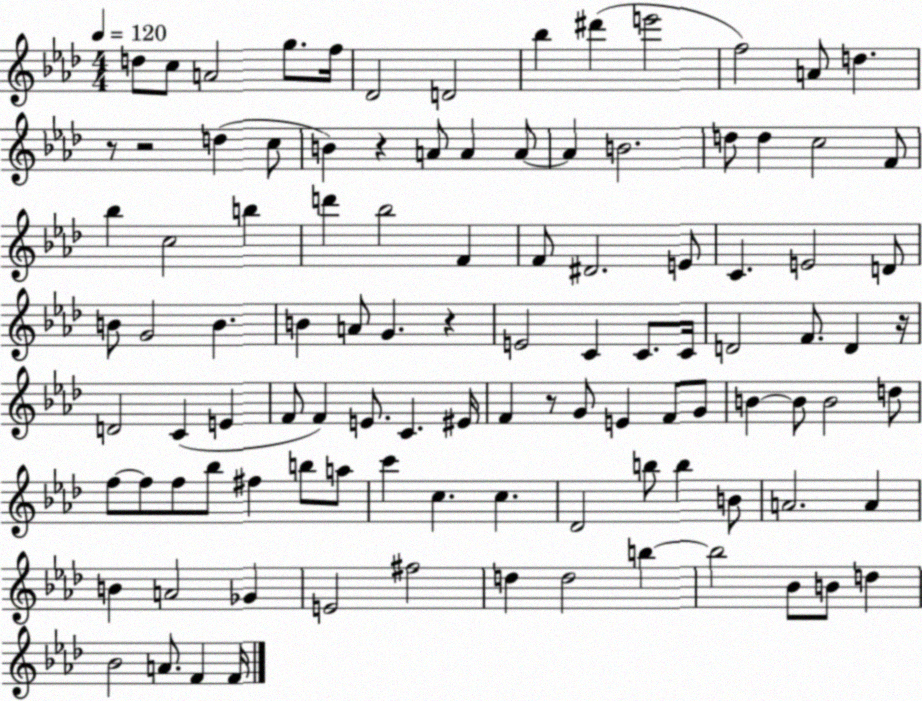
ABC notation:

X:1
T:
M:4/4
L:1/8
Q:1/4=120
K:Ab
=d c =A4 g3/2 f/2 | D4 =D4 | b2 (^d'2 =e'4 | f4) =A =d3 |
z z4 (=d2 c | =B2) z2 =A =A2 =A- | =A2 =B6 | =d =d2 c4 F |
b2 c4 =b2 | =d'2 b4 F2 | F ^D6 =E | C3 =E4 =D |
=B G4 =B3 | =B2 =A G3 z2 | =E4 C2 C3/2 C/2 | =D4 F3/2 =D2 z/2 |
=D4 (C2 =E2 | F F2) =E3/2 C3 ^E/2 | F2 z G =E2 F G | =B2- =B =B4 =d |
f- f f b ^f2 =b =a | c'2 c3 c3 | D4 =b =b2 =B | =A6 =A2 |
=B2 =A4 _G2 | =E4 ^f4 | =d2 =d4 =b2- | =b4 _B =B =d2 |
B4 =A3/2 F2 F/2 |]